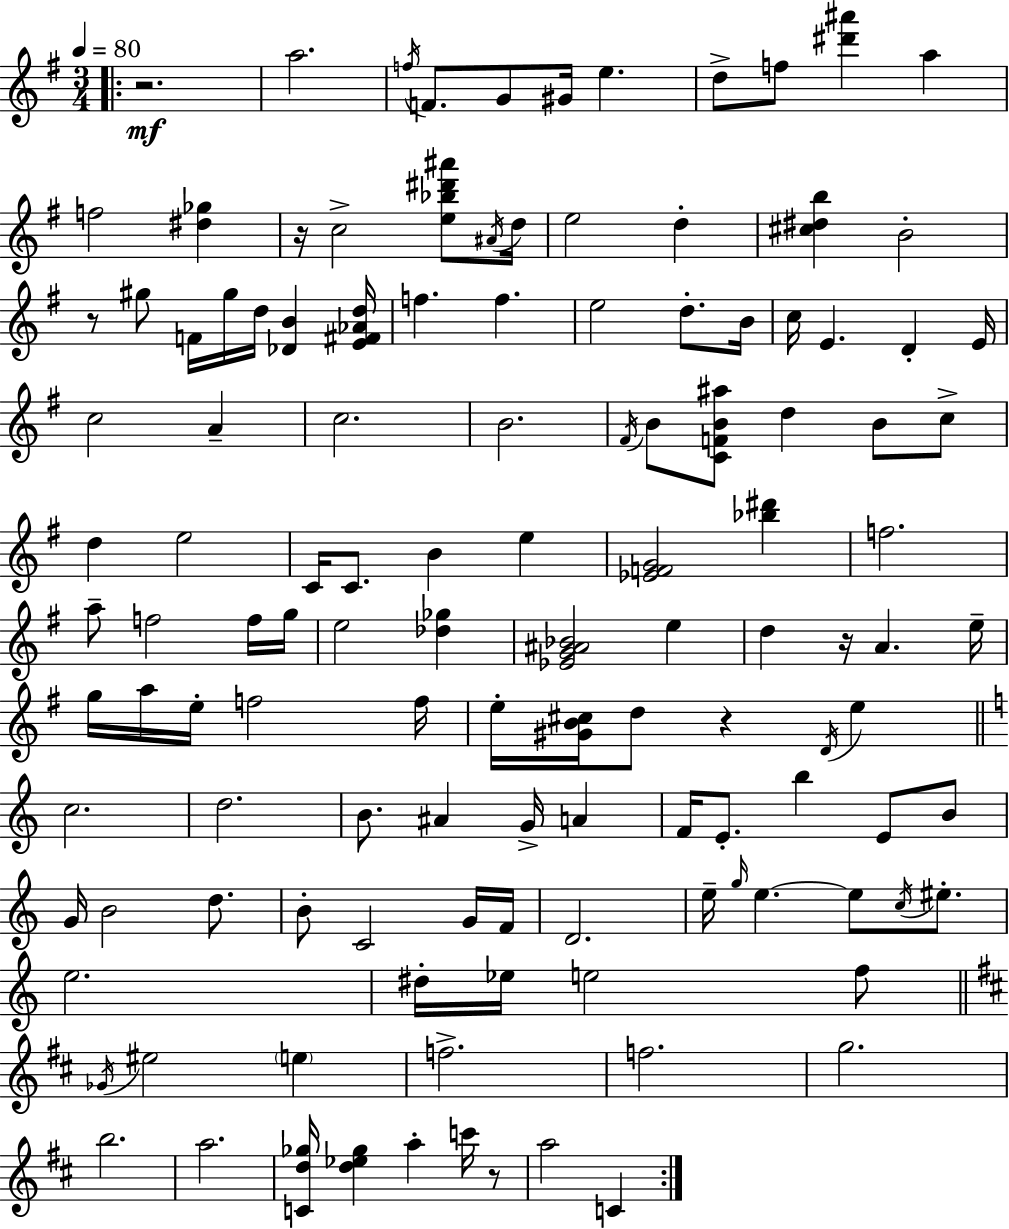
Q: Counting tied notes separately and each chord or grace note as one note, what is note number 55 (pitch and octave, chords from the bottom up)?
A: A5